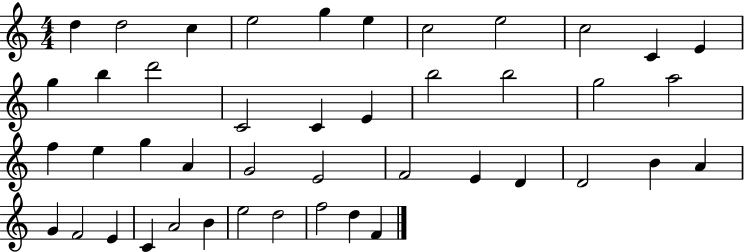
{
  \clef treble
  \numericTimeSignature
  \time 4/4
  \key c \major
  d''4 d''2 c''4 | e''2 g''4 e''4 | c''2 e''2 | c''2 c'4 e'4 | \break g''4 b''4 d'''2 | c'2 c'4 e'4 | b''2 b''2 | g''2 a''2 | \break f''4 e''4 g''4 a'4 | g'2 e'2 | f'2 e'4 d'4 | d'2 b'4 a'4 | \break g'4 f'2 e'4 | c'4 a'2 b'4 | e''2 d''2 | f''2 d''4 f'4 | \break \bar "|."
}